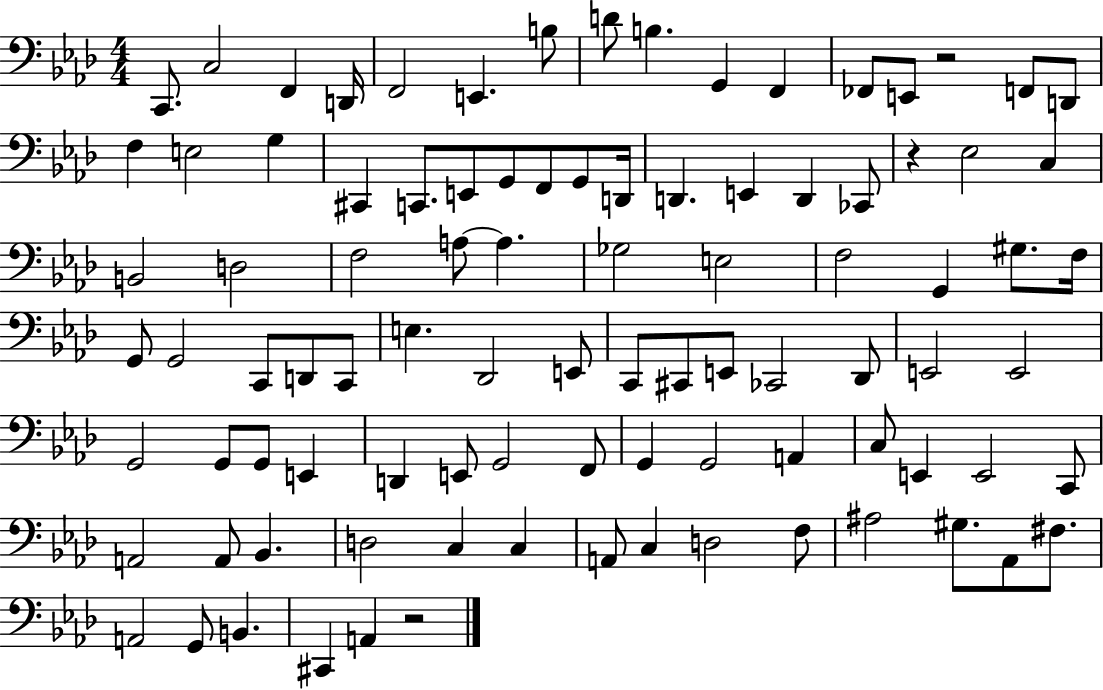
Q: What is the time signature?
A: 4/4